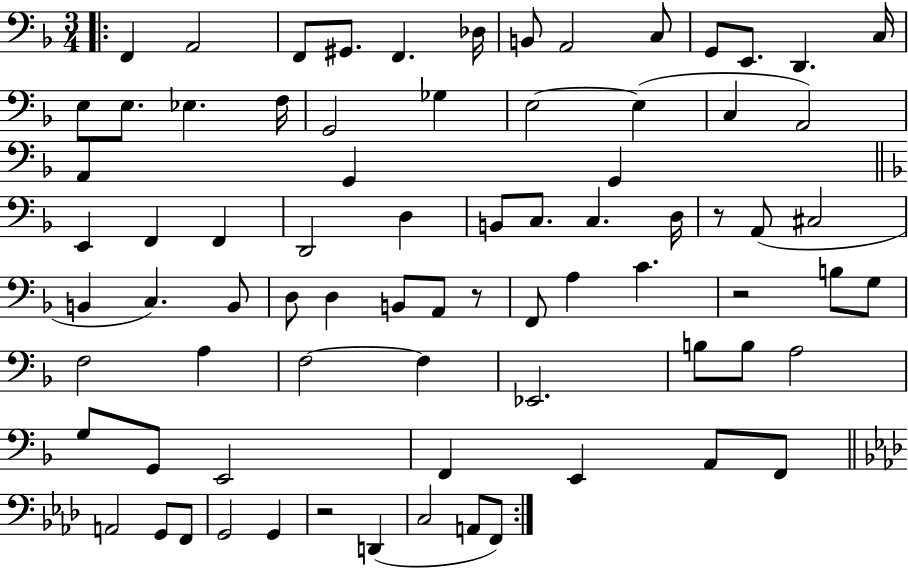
F2/q A2/h F2/e G#2/e. F2/q. Db3/s B2/e A2/h C3/e G2/e E2/e. D2/q. C3/s E3/e E3/e. Eb3/q. F3/s G2/h Gb3/q E3/h E3/q C3/q A2/h A2/q G2/q G2/q E2/q F2/q F2/q D2/h D3/q B2/e C3/e. C3/q. D3/s R/e A2/e C#3/h B2/q C3/q. B2/e D3/e D3/q B2/e A2/e R/e F2/e A3/q C4/q. R/h B3/e G3/e F3/h A3/q F3/h F3/q Eb2/h. B3/e B3/e A3/h G3/e G2/e E2/h F2/q E2/q A2/e F2/e A2/h G2/e F2/e G2/h G2/q R/h D2/q C3/h A2/e F2/e